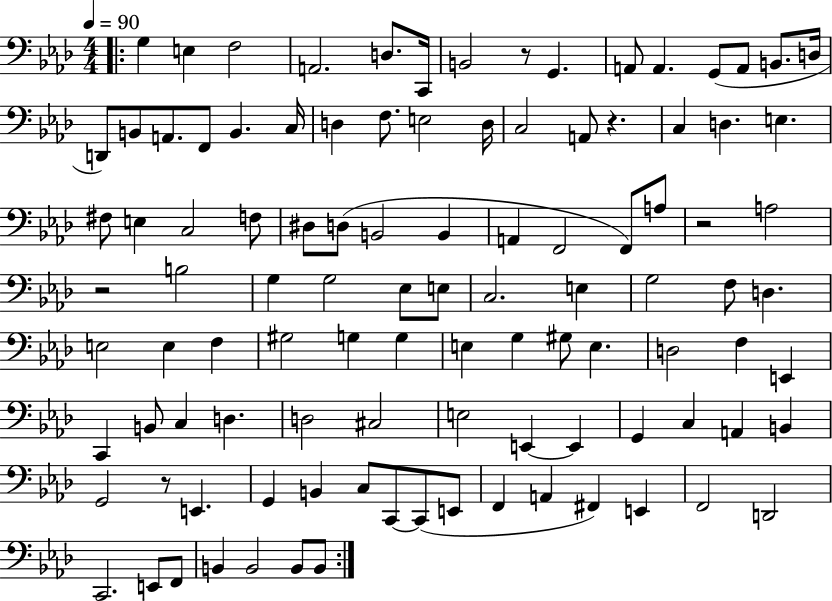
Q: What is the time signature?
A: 4/4